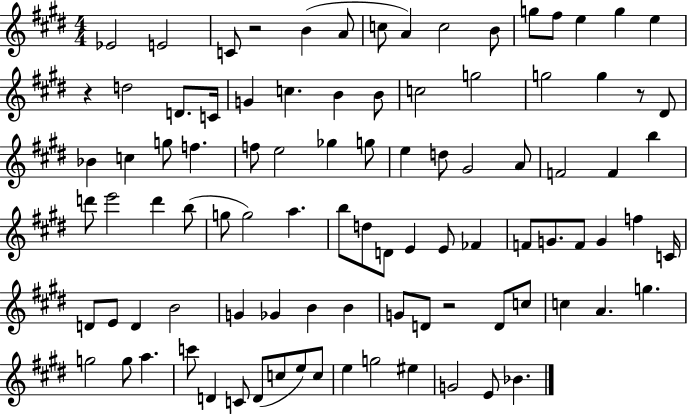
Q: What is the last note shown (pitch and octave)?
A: Bb4